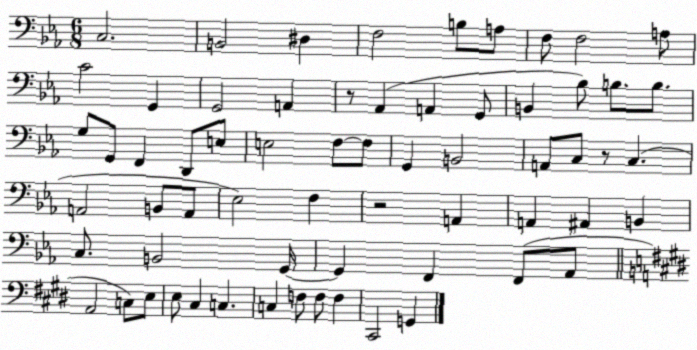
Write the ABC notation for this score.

X:1
T:
M:6/8
L:1/8
K:Eb clef=bass
C,6 | =B,,4 ^D,2 | F,4 =B, =A, | F, F,4 =A, |
C4 G,,2 | G,,4 =A,,2 | z (A,,2 =A,,2 G,, | =B,,2 _B,) =B,3/2 =B,3/2 |
G, G,, F,,2 D,, =E, | =E,4 F,- F, | G,,2 =B,,4 | =A,, C, z (C,3 |
=A,,4 =B,, =A,, | E,4) F,2 | z4 =A,,2 | =A,,2 ^A,,2 =B,,2 |
C,3/2 =B,,4 G,,/2- | G,,2 F,,2 (F,, A,, ||
K:E clef=bass
A,,4 =C,) E, | E, C,2 =C,3 | =C,2 =F, =F, =F,2 | C,,4 =G,,2 |]